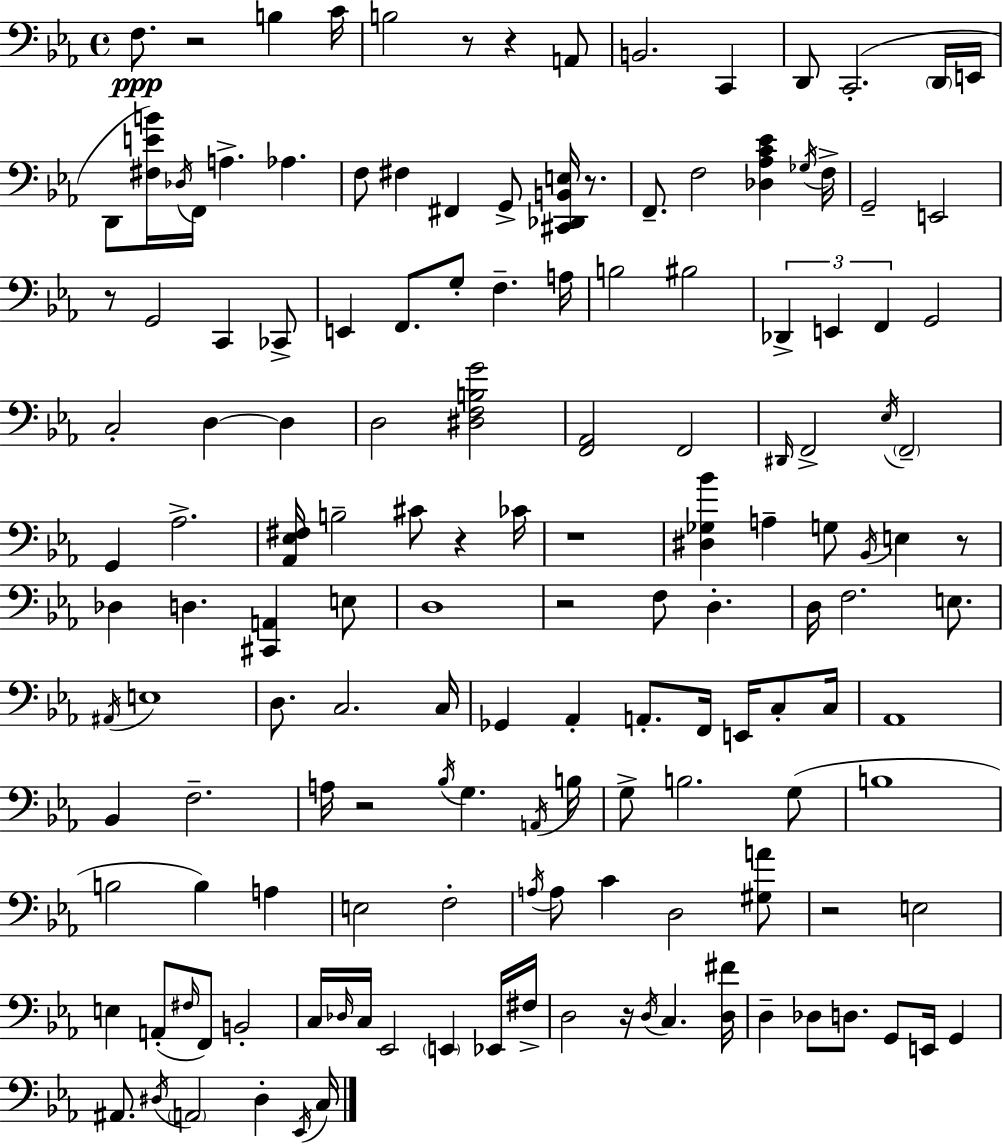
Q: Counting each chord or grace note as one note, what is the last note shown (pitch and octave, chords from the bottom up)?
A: C3